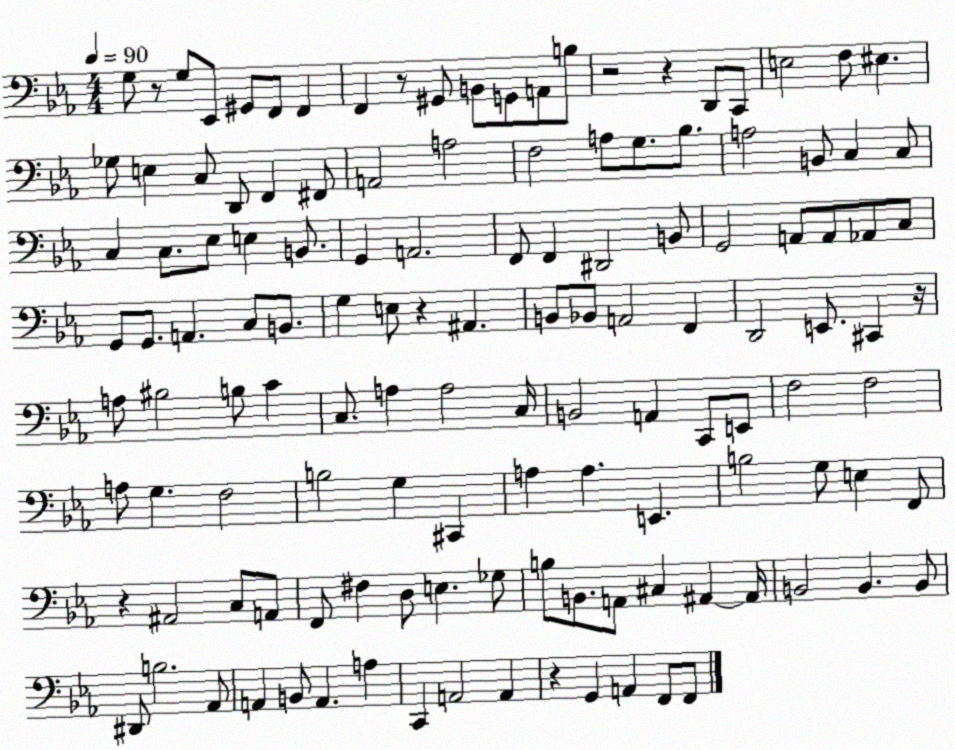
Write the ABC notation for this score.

X:1
T:
M:4/4
L:1/8
Q:1/4=90
K:Eb clef=bass
G, z G, E,, ^G,, F,, F,,2 | F,,2 z ^G,, =B,, =G,, =A,, =B, | z4 z2 D,, C,, | =E,4 F, ^E,3 |
_G, =E,2 C, D,, F,,2 ^F,, | =A,,4 =A,4 | F,4 =A, G,3/2 B,3/2 | =A,4 =B,, C,2 C, |
C,2 C,3/2 E, =E,2 =B,,3/2 | G,,2 =A,,6 | F,, F,,2 ^D,,4 =B,, | G,,4 =A,, =A,, _A,, C, |
G,, G,,3/2 =A,,3 C, =B,,3/2 | G,2 =E, z2 ^A,,3 | =B,, _B,, =A,,4 F,,2 | D,,4 =E,,3/2 ^C,,2 z/2 |
=A, ^B,4 =B, C2 | C,3/2 =A,2 =A,4 C,/2 | =B,,4 =A,,2 C,, =E,, | F,4 F,4 |
=A, G,3 F,4 | =B,4 G,2 ^C,,2 | =A,2 =A,3 =E,,3 | =B,4 G, =E,2 F,, |
z2 ^A,,4 C, =A,, | F,, ^F,2 D, =E,3 _G, | =B, =B,,3/2 =A,, ^C,2 ^A,,2- ^A,,/2 | =B,,4 =B,,3 =B,, |
^D,, =B,6 A,, | =A,,2 =B,, =A,,3 =A,2 | C,,2 =A,,4 =A,,2 | z2 G,,2 =A,,2 F,, F,, |]